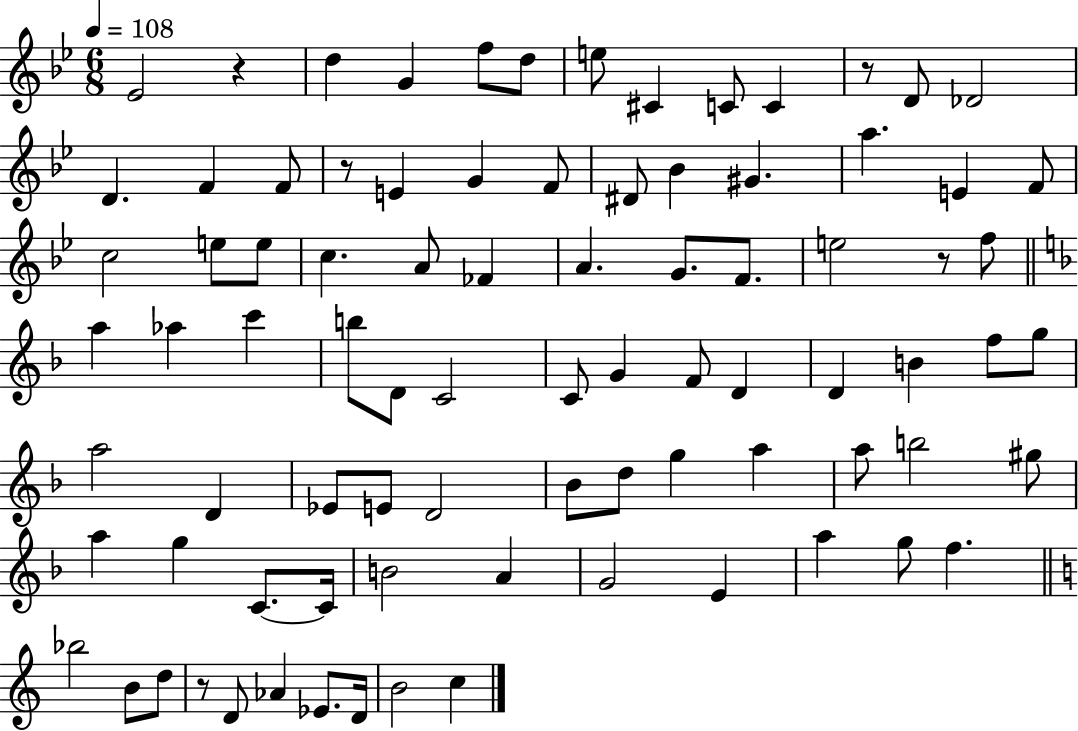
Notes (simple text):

Eb4/h R/q D5/q G4/q F5/e D5/e E5/e C#4/q C4/e C4/q R/e D4/e Db4/h D4/q. F4/q F4/e R/e E4/q G4/q F4/e D#4/e Bb4/q G#4/q. A5/q. E4/q F4/e C5/h E5/e E5/e C5/q. A4/e Fb4/q A4/q. G4/e. F4/e. E5/h R/e F5/e A5/q Ab5/q C6/q B5/e D4/e C4/h C4/e G4/q F4/e D4/q D4/q B4/q F5/e G5/e A5/h D4/q Eb4/e E4/e D4/h Bb4/e D5/e G5/q A5/q A5/e B5/h G#5/e A5/q G5/q C4/e. C4/s B4/h A4/q G4/h E4/q A5/q G5/e F5/q. Bb5/h B4/e D5/e R/e D4/e Ab4/q Eb4/e. D4/s B4/h C5/q